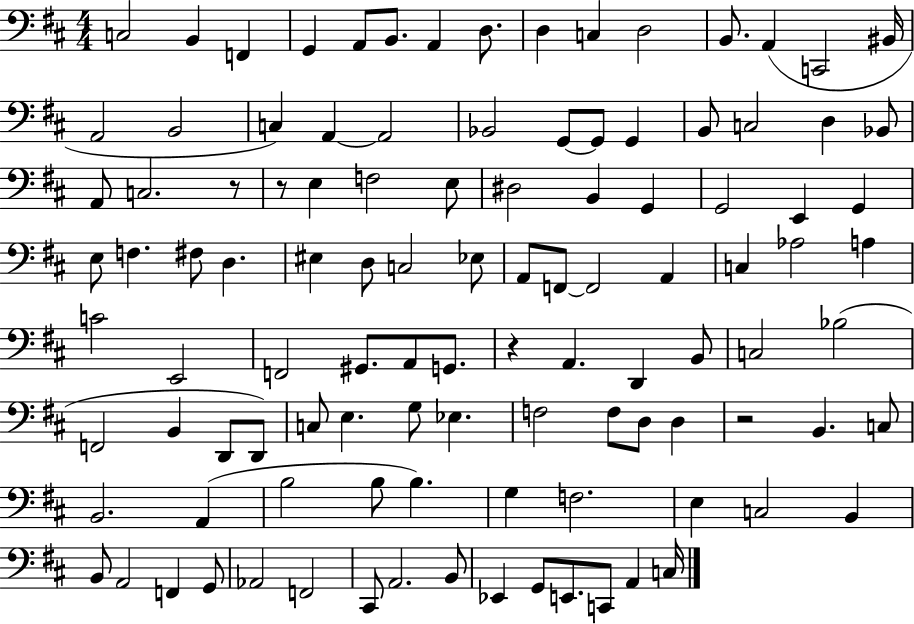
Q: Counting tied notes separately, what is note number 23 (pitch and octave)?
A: G2